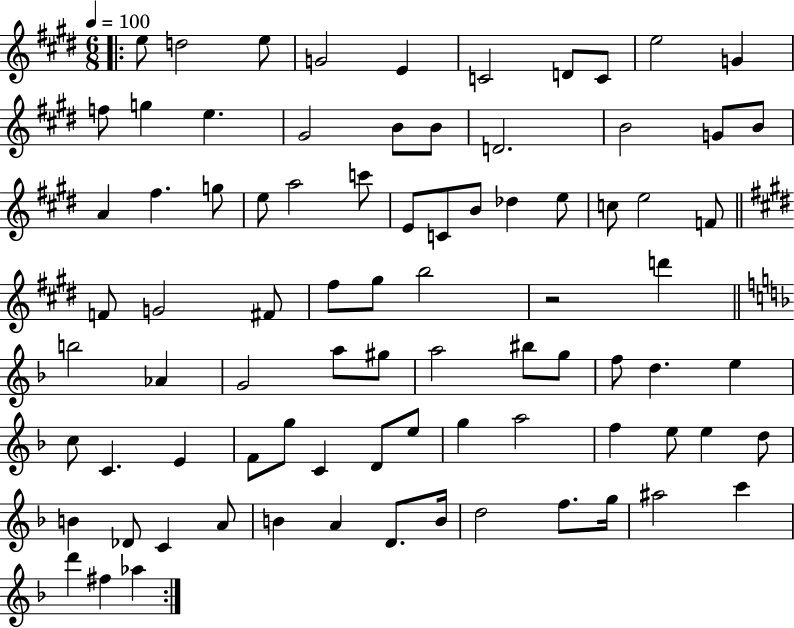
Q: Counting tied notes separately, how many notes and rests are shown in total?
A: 83